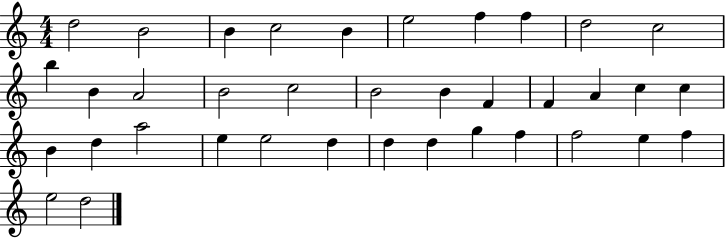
{
  \clef treble
  \numericTimeSignature
  \time 4/4
  \key c \major
  d''2 b'2 | b'4 c''2 b'4 | e''2 f''4 f''4 | d''2 c''2 | \break b''4 b'4 a'2 | b'2 c''2 | b'2 b'4 f'4 | f'4 a'4 c''4 c''4 | \break b'4 d''4 a''2 | e''4 e''2 d''4 | d''4 d''4 g''4 f''4 | f''2 e''4 f''4 | \break e''2 d''2 | \bar "|."
}